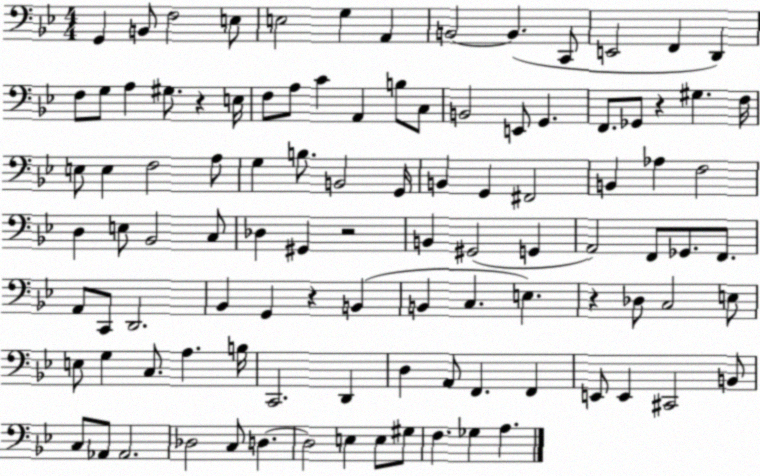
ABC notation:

X:1
T:
M:4/4
L:1/8
K:Bb clef=bass
G,,2 =B,, F,4 =E, | =E,4 G,2 A,,2 | =B,,4- (=B,,3 C,, | =E,,4 F,,2 D,,2) |
F, G, A,2 ^G,3/2 z2 =E,/2 | F, A, C2 A,,2 =B, C, | =B,,4 =E,, G,,3 | F,,3/2 _G,, z2 ^G,3 F,/2 |
=E, =E,2 F,4 A, | G,2 =B,3/2 =B,,4 G,,/2 | =B,,2 G,,2 ^F,,4 | =B,,2 _A,2 F,4 |
D,2 =E, B,,4 C, | _D,2 ^G,,2 z4 | =B,,2 (^G,,4 =G,,2 | A,,4) F,, _G,,3/2 F,,3/2 |
A,, C,, D,,6 | B,,2 G,,2 z2 (=B,,2 | =B,,2 C,3 =E,3) | z2 _D, C,4 =E, |
=E, G,2 C,3/2 A,3 =B,/2 | C,,6 D,,2 | D,2 A,, F,,3 F,,2 | =E,, =E,,2 ^C,,4 =B,, |
C, _A,, _A,,6 | _D,4 C, =D,3- | D,4 =E,2 =E, ^G, | F,3 _G,2 A,3 |]